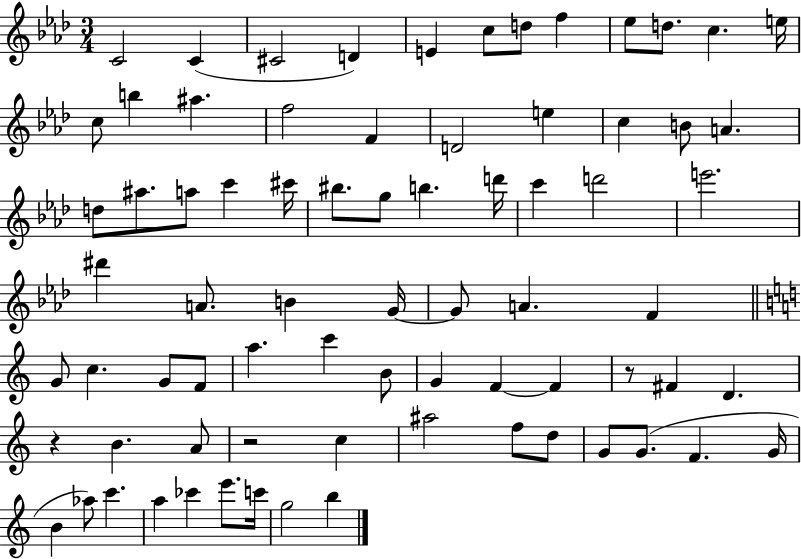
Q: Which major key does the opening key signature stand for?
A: Ab major